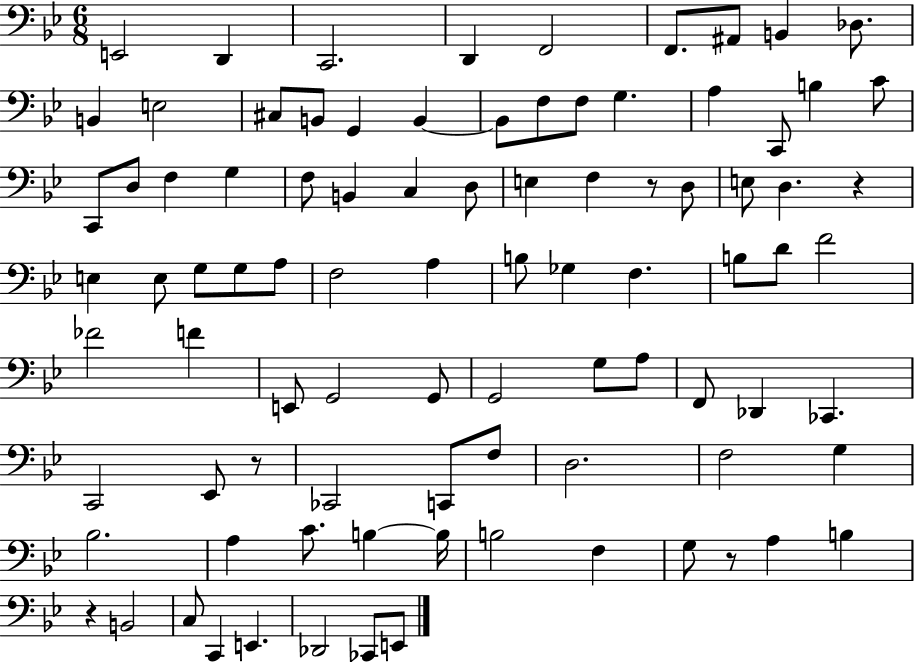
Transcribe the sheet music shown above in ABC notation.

X:1
T:
M:6/8
L:1/8
K:Bb clef=bass
=E,,4 D,,2 | C,,6 | D,,2 F,,4 | F,,3/2 ^A,, =B,,2 _D,3/2 |
=B,,2 =E,4 | ^C, =B,, G,,2 =B,,2- | =B,, F, F, G,3 | A,2 C,, =B,2 C |
C,, D, F,2 G,2 | F, =B,,2 C,2 D, | =E,2 F,2 z D, | =E, D,3 z2 |
=E,2 =E, G, G, A, | F,4 A,2 | =B, _G,2 F,3 | =B, D F4 |
_F4 =F2 | =E,, G,,4 G,, | G,,4 G, A, | F,, _D,,2 _C,,3 |
C,,4 E,, z | _C,,4 =C,, F, | D,6 | F,4 G,2 |
B,6 | A,2 C3/2 =B,2- =B,/2 | =B,4 F,2 | G, z A,2 =B,2 |
z2 =B,,4 | C, C,,2 =E,,3 | _D,,4 _C,, =E,, |]